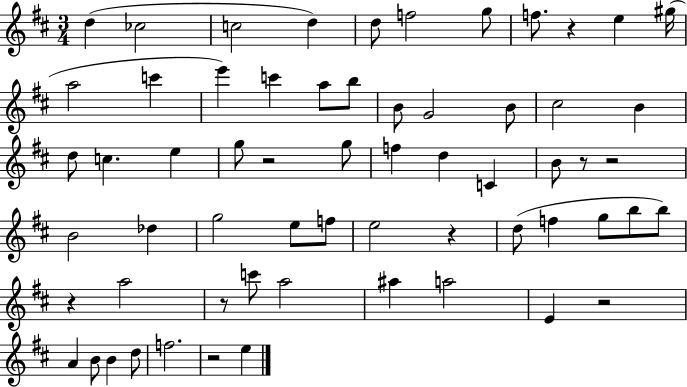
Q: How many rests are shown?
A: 9